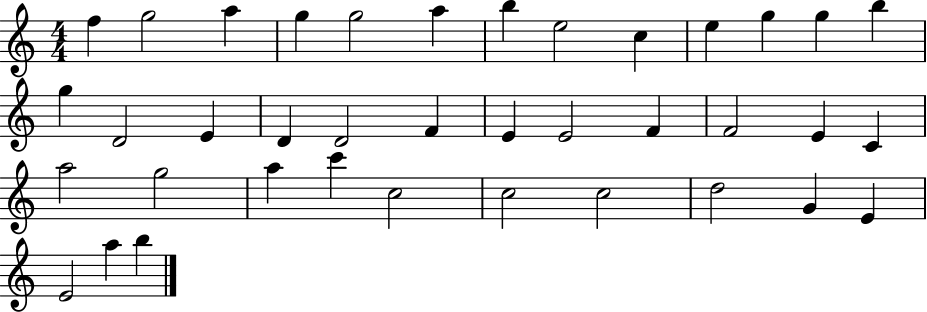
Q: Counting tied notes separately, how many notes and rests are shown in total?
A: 38